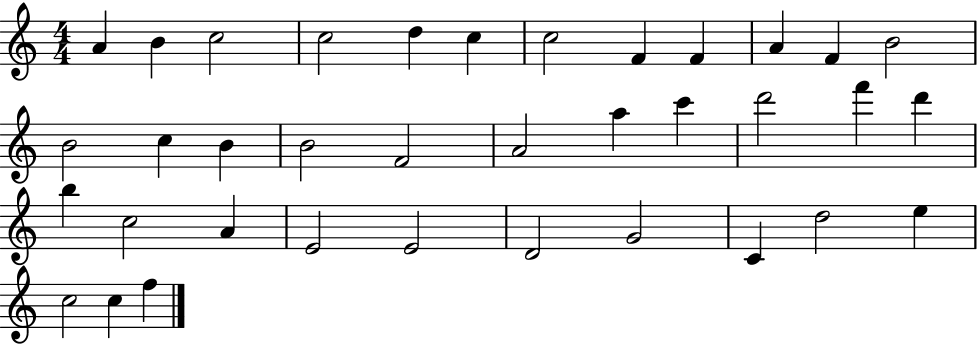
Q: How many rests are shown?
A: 0